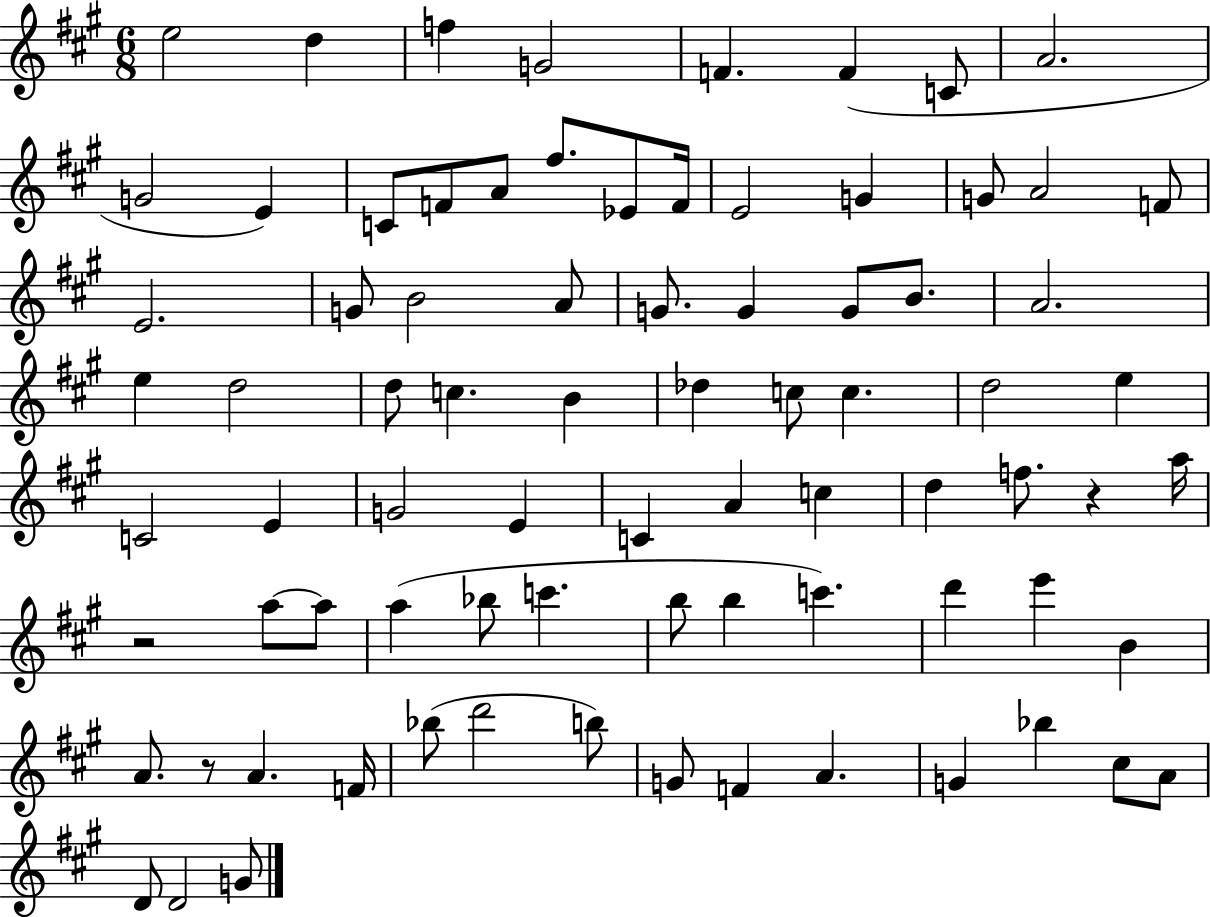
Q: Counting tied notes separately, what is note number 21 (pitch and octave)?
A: F4